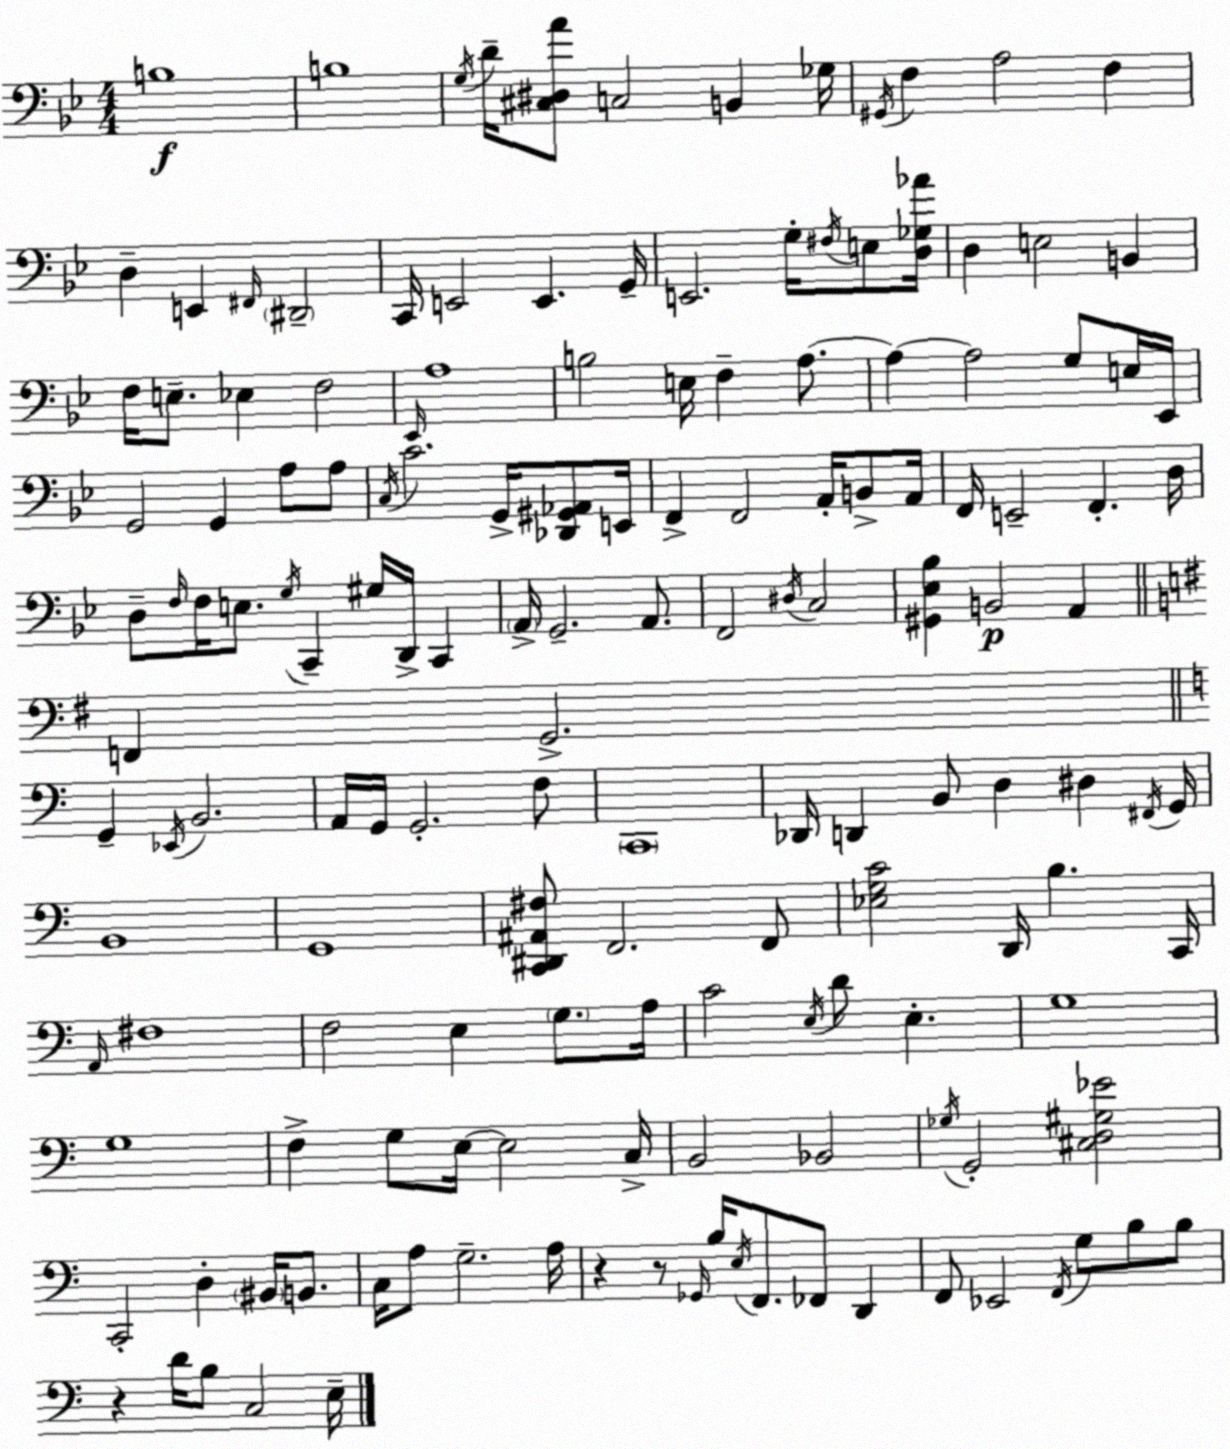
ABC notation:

X:1
T:
M:4/4
L:1/8
K:Gm clef=bass
!f!=B,8 | =B,8 | {/G,/2} !tenuto!D/2 [^C,^D,A] =C,4 =B,,2 _G,/2 | {/^G,,/2} F,2 A,4 F,2 |
!tenuto!D,2 =E,,2 {^F,,/2} !tenuto!^D,,4 | C,,/2 =E,,4 =E,,3 !tenuto!G,,/2 | =E,,6 .G,/2 {/^F,/2} =E, [D,_G,_A]/2 | D,2 =E,4 =B,,2 |
F,/2 !tenuto!=E,3/2 _E,2 F,4 | {E,,/2} A,8 | =B,4 =E,/2 !tenuto!F,2 A,3/2- | A,2- A,4 G, =E,/2 _E,,/2 |
G,,4 G,,2 A, A, | {/C,/2} C6 !accent!G,,/2 [_D,,^G,,_A,,] =E,,/2 | !accent!F,,2 F,,4 .A,,/2 !accent!=B,, A,,/2 | F,,/2 !tenuto!=E,,4 .F,,3 D,/2 |
!tenuto!D, {F,/2} F,/2 =E,3/2 {/G,/2} !tenuto!C,,2 ^G,/2 !accent!D,,/2 C,,2 | !accent!A,,/2 !tenuto!G,,6 A,,3/2 | F,,4 {/^D,/2} C,4 | [^G,,E,B,]2 !p!=B,,4 A,,2 ||
K:Em clef=bass
=F,,2 !accent!G,,6 ||
K:Am clef=bass
!tenuto!G,,2 {/_E,,/2} B,,6 | A,,/2 G,,/2 .G,,6 F, | C,,8 | _D,,/2 =D,,2 B,, =D,2 ^D,2 {/^F,,/2} G,,/2 |
B,,8 | G,,8 | [C,,^D,,^A,,^F,] =F,,6 =F,, | [_E,G,C]4 D,,/2 B,3 C,,/2 |
{A,,/2} ^F,8 | F,4 E,2 G,3/2 A,/2 | C4 {/E,/2} D .E,3 | G,8 |
G,8 | !accent!F,2 G, E,/2- E,4 !accent!C,/2 | B,,4 _B,,4 | {/_G,/2} .=G,,4 [^C,D,^G,_E]4 |
.C,,4 .D,2 ^B,,/2 =B,,3/2 | C,/2 A, !tenuto!G,6 A,/2 | z2 z {_G,,/2} B,/2 {/E,/2} F,,3/2 _F,, D,,2 | F,, _E,,4 {/F,,/2} G, B, B, |
z2 D/2 B, C,4 !tenuto!E,/2 |]